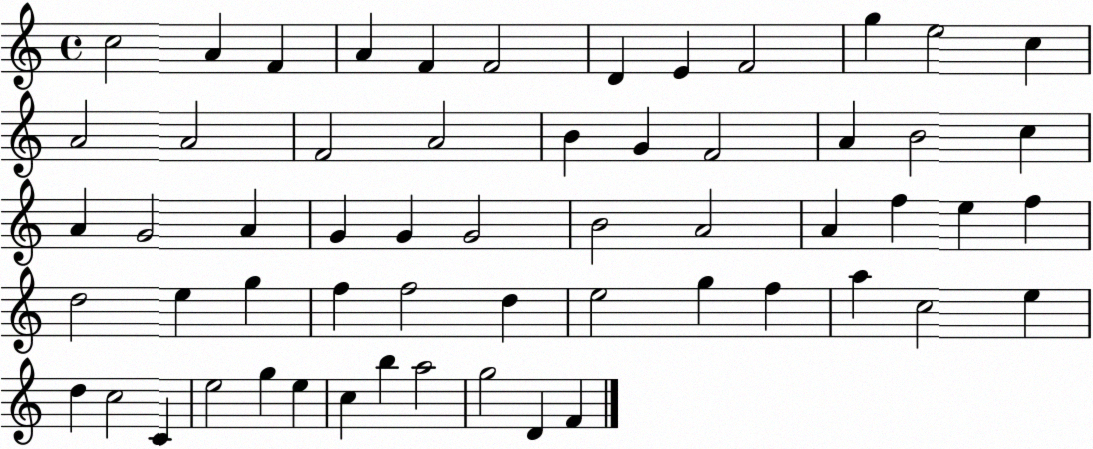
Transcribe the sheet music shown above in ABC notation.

X:1
T:
M:C
L:1/8
K:C
c4 A2 F2 | A2 F2 F4 | D2 E2 F4 | g2 e4 c2 |
A4 A4 | F4 A4 | B2 G2 F4 | A2 B4 c2 |
A2 G4 A2 | G2 G2 G4 | B4 A4 | A2 f2 e2 f2 |
d4 e2 g2 | f2 f4 d2 | e4 g2 f2 | a2 c4 e2 |
d2 c4 C2 | e4 g2 e2 | c2 b2 a4 | g4 D2 F2 |]